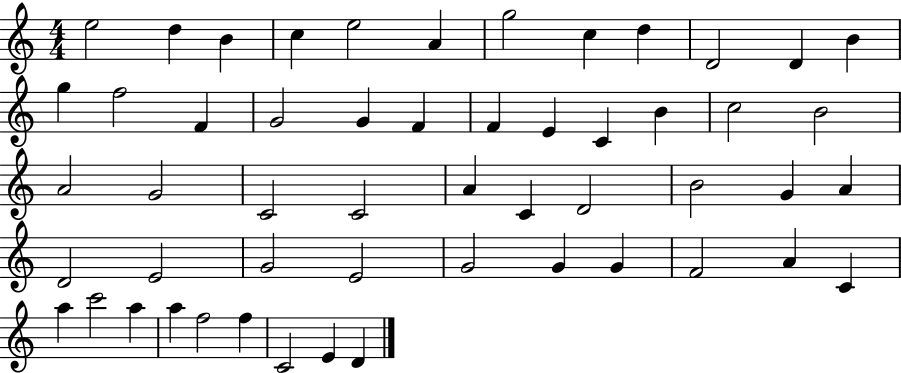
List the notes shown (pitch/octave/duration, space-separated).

E5/h D5/q B4/q C5/q E5/h A4/q G5/h C5/q D5/q D4/h D4/q B4/q G5/q F5/h F4/q G4/h G4/q F4/q F4/q E4/q C4/q B4/q C5/h B4/h A4/h G4/h C4/h C4/h A4/q C4/q D4/h B4/h G4/q A4/q D4/h E4/h G4/h E4/h G4/h G4/q G4/q F4/h A4/q C4/q A5/q C6/h A5/q A5/q F5/h F5/q C4/h E4/q D4/q